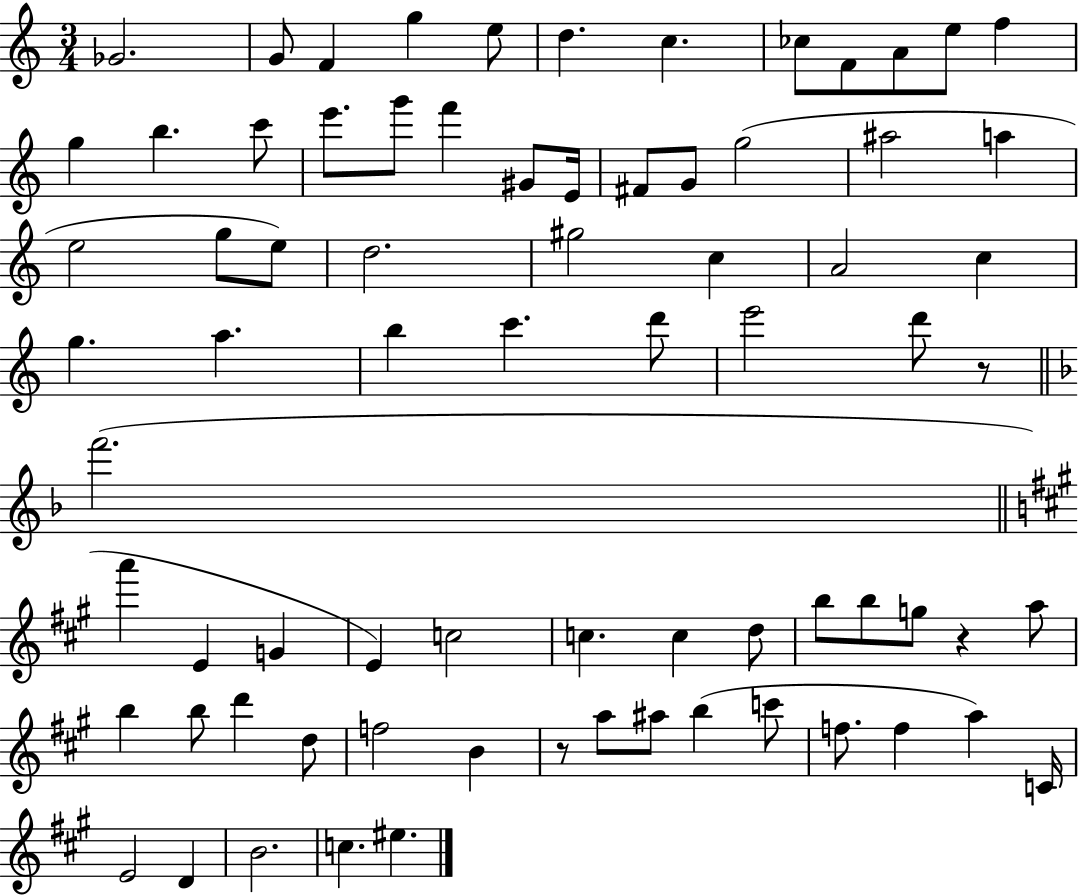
{
  \clef treble
  \numericTimeSignature
  \time 3/4
  \key c \major
  ges'2. | g'8 f'4 g''4 e''8 | d''4. c''4. | ces''8 f'8 a'8 e''8 f''4 | \break g''4 b''4. c'''8 | e'''8. g'''8 f'''4 gis'8 e'16 | fis'8 g'8 g''2( | ais''2 a''4 | \break e''2 g''8 e''8) | d''2. | gis''2 c''4 | a'2 c''4 | \break g''4. a''4. | b''4 c'''4. d'''8 | e'''2 d'''8 r8 | \bar "||" \break \key d \minor f'''2.( | \bar "||" \break \key a \major a'''4 e'4 g'4 | e'4) c''2 | c''4. c''4 d''8 | b''8 b''8 g''8 r4 a''8 | \break b''4 b''8 d'''4 d''8 | f''2 b'4 | r8 a''8 ais''8 b''4( c'''8 | f''8. f''4 a''4) c'16 | \break e'2 d'4 | b'2. | c''4. eis''4. | \bar "|."
}